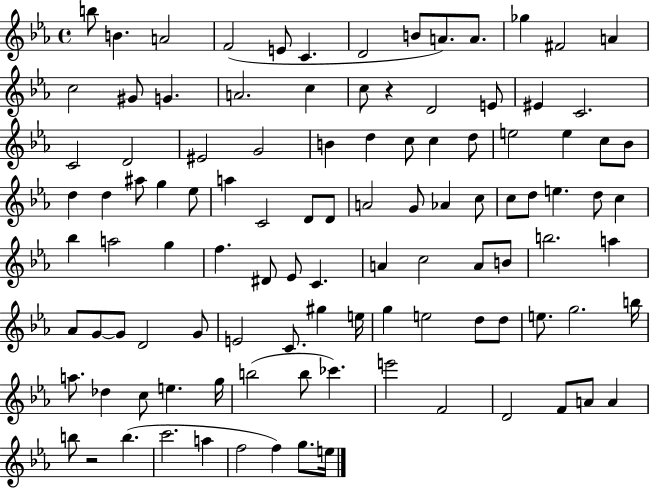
{
  \clef treble
  \time 4/4
  \defaultTimeSignature
  \key ees \major
  b''8 b'4. a'2 | f'2( e'8 c'4. | d'2 b'8 a'8.) a'8. | ges''4 fis'2 a'4 | \break c''2 gis'8 g'4. | a'2. c''4 | c''8 r4 d'2 e'8 | eis'4 c'2. | \break c'2 d'2 | eis'2 g'2 | b'4 d''4 c''8 c''4 d''8 | e''2 e''4 c''8 bes'8 | \break d''4 d''4 ais''8 g''4 ees''8 | a''4 c'2 d'8 d'8 | a'2 g'8 aes'4 c''8 | c''8 d''8 e''4. d''8 c''4 | \break bes''4 a''2 g''4 | f''4. dis'8 ees'8 c'4. | a'4 c''2 a'8 b'8 | b''2. a''4 | \break aes'8 g'8~ g'8 d'2 g'8 | e'2 c'8. gis''4 e''16 | g''4 e''2 d''8 d''8 | e''8. g''2. b''16 | \break a''8. des''4 c''8 e''4. g''16 | b''2( b''8 ces'''4.) | e'''2 f'2 | d'2 f'8 a'8 a'4 | \break b''8 r2 b''4.( | c'''2. a''4 | f''2 f''4) g''8. e''16 | \bar "|."
}